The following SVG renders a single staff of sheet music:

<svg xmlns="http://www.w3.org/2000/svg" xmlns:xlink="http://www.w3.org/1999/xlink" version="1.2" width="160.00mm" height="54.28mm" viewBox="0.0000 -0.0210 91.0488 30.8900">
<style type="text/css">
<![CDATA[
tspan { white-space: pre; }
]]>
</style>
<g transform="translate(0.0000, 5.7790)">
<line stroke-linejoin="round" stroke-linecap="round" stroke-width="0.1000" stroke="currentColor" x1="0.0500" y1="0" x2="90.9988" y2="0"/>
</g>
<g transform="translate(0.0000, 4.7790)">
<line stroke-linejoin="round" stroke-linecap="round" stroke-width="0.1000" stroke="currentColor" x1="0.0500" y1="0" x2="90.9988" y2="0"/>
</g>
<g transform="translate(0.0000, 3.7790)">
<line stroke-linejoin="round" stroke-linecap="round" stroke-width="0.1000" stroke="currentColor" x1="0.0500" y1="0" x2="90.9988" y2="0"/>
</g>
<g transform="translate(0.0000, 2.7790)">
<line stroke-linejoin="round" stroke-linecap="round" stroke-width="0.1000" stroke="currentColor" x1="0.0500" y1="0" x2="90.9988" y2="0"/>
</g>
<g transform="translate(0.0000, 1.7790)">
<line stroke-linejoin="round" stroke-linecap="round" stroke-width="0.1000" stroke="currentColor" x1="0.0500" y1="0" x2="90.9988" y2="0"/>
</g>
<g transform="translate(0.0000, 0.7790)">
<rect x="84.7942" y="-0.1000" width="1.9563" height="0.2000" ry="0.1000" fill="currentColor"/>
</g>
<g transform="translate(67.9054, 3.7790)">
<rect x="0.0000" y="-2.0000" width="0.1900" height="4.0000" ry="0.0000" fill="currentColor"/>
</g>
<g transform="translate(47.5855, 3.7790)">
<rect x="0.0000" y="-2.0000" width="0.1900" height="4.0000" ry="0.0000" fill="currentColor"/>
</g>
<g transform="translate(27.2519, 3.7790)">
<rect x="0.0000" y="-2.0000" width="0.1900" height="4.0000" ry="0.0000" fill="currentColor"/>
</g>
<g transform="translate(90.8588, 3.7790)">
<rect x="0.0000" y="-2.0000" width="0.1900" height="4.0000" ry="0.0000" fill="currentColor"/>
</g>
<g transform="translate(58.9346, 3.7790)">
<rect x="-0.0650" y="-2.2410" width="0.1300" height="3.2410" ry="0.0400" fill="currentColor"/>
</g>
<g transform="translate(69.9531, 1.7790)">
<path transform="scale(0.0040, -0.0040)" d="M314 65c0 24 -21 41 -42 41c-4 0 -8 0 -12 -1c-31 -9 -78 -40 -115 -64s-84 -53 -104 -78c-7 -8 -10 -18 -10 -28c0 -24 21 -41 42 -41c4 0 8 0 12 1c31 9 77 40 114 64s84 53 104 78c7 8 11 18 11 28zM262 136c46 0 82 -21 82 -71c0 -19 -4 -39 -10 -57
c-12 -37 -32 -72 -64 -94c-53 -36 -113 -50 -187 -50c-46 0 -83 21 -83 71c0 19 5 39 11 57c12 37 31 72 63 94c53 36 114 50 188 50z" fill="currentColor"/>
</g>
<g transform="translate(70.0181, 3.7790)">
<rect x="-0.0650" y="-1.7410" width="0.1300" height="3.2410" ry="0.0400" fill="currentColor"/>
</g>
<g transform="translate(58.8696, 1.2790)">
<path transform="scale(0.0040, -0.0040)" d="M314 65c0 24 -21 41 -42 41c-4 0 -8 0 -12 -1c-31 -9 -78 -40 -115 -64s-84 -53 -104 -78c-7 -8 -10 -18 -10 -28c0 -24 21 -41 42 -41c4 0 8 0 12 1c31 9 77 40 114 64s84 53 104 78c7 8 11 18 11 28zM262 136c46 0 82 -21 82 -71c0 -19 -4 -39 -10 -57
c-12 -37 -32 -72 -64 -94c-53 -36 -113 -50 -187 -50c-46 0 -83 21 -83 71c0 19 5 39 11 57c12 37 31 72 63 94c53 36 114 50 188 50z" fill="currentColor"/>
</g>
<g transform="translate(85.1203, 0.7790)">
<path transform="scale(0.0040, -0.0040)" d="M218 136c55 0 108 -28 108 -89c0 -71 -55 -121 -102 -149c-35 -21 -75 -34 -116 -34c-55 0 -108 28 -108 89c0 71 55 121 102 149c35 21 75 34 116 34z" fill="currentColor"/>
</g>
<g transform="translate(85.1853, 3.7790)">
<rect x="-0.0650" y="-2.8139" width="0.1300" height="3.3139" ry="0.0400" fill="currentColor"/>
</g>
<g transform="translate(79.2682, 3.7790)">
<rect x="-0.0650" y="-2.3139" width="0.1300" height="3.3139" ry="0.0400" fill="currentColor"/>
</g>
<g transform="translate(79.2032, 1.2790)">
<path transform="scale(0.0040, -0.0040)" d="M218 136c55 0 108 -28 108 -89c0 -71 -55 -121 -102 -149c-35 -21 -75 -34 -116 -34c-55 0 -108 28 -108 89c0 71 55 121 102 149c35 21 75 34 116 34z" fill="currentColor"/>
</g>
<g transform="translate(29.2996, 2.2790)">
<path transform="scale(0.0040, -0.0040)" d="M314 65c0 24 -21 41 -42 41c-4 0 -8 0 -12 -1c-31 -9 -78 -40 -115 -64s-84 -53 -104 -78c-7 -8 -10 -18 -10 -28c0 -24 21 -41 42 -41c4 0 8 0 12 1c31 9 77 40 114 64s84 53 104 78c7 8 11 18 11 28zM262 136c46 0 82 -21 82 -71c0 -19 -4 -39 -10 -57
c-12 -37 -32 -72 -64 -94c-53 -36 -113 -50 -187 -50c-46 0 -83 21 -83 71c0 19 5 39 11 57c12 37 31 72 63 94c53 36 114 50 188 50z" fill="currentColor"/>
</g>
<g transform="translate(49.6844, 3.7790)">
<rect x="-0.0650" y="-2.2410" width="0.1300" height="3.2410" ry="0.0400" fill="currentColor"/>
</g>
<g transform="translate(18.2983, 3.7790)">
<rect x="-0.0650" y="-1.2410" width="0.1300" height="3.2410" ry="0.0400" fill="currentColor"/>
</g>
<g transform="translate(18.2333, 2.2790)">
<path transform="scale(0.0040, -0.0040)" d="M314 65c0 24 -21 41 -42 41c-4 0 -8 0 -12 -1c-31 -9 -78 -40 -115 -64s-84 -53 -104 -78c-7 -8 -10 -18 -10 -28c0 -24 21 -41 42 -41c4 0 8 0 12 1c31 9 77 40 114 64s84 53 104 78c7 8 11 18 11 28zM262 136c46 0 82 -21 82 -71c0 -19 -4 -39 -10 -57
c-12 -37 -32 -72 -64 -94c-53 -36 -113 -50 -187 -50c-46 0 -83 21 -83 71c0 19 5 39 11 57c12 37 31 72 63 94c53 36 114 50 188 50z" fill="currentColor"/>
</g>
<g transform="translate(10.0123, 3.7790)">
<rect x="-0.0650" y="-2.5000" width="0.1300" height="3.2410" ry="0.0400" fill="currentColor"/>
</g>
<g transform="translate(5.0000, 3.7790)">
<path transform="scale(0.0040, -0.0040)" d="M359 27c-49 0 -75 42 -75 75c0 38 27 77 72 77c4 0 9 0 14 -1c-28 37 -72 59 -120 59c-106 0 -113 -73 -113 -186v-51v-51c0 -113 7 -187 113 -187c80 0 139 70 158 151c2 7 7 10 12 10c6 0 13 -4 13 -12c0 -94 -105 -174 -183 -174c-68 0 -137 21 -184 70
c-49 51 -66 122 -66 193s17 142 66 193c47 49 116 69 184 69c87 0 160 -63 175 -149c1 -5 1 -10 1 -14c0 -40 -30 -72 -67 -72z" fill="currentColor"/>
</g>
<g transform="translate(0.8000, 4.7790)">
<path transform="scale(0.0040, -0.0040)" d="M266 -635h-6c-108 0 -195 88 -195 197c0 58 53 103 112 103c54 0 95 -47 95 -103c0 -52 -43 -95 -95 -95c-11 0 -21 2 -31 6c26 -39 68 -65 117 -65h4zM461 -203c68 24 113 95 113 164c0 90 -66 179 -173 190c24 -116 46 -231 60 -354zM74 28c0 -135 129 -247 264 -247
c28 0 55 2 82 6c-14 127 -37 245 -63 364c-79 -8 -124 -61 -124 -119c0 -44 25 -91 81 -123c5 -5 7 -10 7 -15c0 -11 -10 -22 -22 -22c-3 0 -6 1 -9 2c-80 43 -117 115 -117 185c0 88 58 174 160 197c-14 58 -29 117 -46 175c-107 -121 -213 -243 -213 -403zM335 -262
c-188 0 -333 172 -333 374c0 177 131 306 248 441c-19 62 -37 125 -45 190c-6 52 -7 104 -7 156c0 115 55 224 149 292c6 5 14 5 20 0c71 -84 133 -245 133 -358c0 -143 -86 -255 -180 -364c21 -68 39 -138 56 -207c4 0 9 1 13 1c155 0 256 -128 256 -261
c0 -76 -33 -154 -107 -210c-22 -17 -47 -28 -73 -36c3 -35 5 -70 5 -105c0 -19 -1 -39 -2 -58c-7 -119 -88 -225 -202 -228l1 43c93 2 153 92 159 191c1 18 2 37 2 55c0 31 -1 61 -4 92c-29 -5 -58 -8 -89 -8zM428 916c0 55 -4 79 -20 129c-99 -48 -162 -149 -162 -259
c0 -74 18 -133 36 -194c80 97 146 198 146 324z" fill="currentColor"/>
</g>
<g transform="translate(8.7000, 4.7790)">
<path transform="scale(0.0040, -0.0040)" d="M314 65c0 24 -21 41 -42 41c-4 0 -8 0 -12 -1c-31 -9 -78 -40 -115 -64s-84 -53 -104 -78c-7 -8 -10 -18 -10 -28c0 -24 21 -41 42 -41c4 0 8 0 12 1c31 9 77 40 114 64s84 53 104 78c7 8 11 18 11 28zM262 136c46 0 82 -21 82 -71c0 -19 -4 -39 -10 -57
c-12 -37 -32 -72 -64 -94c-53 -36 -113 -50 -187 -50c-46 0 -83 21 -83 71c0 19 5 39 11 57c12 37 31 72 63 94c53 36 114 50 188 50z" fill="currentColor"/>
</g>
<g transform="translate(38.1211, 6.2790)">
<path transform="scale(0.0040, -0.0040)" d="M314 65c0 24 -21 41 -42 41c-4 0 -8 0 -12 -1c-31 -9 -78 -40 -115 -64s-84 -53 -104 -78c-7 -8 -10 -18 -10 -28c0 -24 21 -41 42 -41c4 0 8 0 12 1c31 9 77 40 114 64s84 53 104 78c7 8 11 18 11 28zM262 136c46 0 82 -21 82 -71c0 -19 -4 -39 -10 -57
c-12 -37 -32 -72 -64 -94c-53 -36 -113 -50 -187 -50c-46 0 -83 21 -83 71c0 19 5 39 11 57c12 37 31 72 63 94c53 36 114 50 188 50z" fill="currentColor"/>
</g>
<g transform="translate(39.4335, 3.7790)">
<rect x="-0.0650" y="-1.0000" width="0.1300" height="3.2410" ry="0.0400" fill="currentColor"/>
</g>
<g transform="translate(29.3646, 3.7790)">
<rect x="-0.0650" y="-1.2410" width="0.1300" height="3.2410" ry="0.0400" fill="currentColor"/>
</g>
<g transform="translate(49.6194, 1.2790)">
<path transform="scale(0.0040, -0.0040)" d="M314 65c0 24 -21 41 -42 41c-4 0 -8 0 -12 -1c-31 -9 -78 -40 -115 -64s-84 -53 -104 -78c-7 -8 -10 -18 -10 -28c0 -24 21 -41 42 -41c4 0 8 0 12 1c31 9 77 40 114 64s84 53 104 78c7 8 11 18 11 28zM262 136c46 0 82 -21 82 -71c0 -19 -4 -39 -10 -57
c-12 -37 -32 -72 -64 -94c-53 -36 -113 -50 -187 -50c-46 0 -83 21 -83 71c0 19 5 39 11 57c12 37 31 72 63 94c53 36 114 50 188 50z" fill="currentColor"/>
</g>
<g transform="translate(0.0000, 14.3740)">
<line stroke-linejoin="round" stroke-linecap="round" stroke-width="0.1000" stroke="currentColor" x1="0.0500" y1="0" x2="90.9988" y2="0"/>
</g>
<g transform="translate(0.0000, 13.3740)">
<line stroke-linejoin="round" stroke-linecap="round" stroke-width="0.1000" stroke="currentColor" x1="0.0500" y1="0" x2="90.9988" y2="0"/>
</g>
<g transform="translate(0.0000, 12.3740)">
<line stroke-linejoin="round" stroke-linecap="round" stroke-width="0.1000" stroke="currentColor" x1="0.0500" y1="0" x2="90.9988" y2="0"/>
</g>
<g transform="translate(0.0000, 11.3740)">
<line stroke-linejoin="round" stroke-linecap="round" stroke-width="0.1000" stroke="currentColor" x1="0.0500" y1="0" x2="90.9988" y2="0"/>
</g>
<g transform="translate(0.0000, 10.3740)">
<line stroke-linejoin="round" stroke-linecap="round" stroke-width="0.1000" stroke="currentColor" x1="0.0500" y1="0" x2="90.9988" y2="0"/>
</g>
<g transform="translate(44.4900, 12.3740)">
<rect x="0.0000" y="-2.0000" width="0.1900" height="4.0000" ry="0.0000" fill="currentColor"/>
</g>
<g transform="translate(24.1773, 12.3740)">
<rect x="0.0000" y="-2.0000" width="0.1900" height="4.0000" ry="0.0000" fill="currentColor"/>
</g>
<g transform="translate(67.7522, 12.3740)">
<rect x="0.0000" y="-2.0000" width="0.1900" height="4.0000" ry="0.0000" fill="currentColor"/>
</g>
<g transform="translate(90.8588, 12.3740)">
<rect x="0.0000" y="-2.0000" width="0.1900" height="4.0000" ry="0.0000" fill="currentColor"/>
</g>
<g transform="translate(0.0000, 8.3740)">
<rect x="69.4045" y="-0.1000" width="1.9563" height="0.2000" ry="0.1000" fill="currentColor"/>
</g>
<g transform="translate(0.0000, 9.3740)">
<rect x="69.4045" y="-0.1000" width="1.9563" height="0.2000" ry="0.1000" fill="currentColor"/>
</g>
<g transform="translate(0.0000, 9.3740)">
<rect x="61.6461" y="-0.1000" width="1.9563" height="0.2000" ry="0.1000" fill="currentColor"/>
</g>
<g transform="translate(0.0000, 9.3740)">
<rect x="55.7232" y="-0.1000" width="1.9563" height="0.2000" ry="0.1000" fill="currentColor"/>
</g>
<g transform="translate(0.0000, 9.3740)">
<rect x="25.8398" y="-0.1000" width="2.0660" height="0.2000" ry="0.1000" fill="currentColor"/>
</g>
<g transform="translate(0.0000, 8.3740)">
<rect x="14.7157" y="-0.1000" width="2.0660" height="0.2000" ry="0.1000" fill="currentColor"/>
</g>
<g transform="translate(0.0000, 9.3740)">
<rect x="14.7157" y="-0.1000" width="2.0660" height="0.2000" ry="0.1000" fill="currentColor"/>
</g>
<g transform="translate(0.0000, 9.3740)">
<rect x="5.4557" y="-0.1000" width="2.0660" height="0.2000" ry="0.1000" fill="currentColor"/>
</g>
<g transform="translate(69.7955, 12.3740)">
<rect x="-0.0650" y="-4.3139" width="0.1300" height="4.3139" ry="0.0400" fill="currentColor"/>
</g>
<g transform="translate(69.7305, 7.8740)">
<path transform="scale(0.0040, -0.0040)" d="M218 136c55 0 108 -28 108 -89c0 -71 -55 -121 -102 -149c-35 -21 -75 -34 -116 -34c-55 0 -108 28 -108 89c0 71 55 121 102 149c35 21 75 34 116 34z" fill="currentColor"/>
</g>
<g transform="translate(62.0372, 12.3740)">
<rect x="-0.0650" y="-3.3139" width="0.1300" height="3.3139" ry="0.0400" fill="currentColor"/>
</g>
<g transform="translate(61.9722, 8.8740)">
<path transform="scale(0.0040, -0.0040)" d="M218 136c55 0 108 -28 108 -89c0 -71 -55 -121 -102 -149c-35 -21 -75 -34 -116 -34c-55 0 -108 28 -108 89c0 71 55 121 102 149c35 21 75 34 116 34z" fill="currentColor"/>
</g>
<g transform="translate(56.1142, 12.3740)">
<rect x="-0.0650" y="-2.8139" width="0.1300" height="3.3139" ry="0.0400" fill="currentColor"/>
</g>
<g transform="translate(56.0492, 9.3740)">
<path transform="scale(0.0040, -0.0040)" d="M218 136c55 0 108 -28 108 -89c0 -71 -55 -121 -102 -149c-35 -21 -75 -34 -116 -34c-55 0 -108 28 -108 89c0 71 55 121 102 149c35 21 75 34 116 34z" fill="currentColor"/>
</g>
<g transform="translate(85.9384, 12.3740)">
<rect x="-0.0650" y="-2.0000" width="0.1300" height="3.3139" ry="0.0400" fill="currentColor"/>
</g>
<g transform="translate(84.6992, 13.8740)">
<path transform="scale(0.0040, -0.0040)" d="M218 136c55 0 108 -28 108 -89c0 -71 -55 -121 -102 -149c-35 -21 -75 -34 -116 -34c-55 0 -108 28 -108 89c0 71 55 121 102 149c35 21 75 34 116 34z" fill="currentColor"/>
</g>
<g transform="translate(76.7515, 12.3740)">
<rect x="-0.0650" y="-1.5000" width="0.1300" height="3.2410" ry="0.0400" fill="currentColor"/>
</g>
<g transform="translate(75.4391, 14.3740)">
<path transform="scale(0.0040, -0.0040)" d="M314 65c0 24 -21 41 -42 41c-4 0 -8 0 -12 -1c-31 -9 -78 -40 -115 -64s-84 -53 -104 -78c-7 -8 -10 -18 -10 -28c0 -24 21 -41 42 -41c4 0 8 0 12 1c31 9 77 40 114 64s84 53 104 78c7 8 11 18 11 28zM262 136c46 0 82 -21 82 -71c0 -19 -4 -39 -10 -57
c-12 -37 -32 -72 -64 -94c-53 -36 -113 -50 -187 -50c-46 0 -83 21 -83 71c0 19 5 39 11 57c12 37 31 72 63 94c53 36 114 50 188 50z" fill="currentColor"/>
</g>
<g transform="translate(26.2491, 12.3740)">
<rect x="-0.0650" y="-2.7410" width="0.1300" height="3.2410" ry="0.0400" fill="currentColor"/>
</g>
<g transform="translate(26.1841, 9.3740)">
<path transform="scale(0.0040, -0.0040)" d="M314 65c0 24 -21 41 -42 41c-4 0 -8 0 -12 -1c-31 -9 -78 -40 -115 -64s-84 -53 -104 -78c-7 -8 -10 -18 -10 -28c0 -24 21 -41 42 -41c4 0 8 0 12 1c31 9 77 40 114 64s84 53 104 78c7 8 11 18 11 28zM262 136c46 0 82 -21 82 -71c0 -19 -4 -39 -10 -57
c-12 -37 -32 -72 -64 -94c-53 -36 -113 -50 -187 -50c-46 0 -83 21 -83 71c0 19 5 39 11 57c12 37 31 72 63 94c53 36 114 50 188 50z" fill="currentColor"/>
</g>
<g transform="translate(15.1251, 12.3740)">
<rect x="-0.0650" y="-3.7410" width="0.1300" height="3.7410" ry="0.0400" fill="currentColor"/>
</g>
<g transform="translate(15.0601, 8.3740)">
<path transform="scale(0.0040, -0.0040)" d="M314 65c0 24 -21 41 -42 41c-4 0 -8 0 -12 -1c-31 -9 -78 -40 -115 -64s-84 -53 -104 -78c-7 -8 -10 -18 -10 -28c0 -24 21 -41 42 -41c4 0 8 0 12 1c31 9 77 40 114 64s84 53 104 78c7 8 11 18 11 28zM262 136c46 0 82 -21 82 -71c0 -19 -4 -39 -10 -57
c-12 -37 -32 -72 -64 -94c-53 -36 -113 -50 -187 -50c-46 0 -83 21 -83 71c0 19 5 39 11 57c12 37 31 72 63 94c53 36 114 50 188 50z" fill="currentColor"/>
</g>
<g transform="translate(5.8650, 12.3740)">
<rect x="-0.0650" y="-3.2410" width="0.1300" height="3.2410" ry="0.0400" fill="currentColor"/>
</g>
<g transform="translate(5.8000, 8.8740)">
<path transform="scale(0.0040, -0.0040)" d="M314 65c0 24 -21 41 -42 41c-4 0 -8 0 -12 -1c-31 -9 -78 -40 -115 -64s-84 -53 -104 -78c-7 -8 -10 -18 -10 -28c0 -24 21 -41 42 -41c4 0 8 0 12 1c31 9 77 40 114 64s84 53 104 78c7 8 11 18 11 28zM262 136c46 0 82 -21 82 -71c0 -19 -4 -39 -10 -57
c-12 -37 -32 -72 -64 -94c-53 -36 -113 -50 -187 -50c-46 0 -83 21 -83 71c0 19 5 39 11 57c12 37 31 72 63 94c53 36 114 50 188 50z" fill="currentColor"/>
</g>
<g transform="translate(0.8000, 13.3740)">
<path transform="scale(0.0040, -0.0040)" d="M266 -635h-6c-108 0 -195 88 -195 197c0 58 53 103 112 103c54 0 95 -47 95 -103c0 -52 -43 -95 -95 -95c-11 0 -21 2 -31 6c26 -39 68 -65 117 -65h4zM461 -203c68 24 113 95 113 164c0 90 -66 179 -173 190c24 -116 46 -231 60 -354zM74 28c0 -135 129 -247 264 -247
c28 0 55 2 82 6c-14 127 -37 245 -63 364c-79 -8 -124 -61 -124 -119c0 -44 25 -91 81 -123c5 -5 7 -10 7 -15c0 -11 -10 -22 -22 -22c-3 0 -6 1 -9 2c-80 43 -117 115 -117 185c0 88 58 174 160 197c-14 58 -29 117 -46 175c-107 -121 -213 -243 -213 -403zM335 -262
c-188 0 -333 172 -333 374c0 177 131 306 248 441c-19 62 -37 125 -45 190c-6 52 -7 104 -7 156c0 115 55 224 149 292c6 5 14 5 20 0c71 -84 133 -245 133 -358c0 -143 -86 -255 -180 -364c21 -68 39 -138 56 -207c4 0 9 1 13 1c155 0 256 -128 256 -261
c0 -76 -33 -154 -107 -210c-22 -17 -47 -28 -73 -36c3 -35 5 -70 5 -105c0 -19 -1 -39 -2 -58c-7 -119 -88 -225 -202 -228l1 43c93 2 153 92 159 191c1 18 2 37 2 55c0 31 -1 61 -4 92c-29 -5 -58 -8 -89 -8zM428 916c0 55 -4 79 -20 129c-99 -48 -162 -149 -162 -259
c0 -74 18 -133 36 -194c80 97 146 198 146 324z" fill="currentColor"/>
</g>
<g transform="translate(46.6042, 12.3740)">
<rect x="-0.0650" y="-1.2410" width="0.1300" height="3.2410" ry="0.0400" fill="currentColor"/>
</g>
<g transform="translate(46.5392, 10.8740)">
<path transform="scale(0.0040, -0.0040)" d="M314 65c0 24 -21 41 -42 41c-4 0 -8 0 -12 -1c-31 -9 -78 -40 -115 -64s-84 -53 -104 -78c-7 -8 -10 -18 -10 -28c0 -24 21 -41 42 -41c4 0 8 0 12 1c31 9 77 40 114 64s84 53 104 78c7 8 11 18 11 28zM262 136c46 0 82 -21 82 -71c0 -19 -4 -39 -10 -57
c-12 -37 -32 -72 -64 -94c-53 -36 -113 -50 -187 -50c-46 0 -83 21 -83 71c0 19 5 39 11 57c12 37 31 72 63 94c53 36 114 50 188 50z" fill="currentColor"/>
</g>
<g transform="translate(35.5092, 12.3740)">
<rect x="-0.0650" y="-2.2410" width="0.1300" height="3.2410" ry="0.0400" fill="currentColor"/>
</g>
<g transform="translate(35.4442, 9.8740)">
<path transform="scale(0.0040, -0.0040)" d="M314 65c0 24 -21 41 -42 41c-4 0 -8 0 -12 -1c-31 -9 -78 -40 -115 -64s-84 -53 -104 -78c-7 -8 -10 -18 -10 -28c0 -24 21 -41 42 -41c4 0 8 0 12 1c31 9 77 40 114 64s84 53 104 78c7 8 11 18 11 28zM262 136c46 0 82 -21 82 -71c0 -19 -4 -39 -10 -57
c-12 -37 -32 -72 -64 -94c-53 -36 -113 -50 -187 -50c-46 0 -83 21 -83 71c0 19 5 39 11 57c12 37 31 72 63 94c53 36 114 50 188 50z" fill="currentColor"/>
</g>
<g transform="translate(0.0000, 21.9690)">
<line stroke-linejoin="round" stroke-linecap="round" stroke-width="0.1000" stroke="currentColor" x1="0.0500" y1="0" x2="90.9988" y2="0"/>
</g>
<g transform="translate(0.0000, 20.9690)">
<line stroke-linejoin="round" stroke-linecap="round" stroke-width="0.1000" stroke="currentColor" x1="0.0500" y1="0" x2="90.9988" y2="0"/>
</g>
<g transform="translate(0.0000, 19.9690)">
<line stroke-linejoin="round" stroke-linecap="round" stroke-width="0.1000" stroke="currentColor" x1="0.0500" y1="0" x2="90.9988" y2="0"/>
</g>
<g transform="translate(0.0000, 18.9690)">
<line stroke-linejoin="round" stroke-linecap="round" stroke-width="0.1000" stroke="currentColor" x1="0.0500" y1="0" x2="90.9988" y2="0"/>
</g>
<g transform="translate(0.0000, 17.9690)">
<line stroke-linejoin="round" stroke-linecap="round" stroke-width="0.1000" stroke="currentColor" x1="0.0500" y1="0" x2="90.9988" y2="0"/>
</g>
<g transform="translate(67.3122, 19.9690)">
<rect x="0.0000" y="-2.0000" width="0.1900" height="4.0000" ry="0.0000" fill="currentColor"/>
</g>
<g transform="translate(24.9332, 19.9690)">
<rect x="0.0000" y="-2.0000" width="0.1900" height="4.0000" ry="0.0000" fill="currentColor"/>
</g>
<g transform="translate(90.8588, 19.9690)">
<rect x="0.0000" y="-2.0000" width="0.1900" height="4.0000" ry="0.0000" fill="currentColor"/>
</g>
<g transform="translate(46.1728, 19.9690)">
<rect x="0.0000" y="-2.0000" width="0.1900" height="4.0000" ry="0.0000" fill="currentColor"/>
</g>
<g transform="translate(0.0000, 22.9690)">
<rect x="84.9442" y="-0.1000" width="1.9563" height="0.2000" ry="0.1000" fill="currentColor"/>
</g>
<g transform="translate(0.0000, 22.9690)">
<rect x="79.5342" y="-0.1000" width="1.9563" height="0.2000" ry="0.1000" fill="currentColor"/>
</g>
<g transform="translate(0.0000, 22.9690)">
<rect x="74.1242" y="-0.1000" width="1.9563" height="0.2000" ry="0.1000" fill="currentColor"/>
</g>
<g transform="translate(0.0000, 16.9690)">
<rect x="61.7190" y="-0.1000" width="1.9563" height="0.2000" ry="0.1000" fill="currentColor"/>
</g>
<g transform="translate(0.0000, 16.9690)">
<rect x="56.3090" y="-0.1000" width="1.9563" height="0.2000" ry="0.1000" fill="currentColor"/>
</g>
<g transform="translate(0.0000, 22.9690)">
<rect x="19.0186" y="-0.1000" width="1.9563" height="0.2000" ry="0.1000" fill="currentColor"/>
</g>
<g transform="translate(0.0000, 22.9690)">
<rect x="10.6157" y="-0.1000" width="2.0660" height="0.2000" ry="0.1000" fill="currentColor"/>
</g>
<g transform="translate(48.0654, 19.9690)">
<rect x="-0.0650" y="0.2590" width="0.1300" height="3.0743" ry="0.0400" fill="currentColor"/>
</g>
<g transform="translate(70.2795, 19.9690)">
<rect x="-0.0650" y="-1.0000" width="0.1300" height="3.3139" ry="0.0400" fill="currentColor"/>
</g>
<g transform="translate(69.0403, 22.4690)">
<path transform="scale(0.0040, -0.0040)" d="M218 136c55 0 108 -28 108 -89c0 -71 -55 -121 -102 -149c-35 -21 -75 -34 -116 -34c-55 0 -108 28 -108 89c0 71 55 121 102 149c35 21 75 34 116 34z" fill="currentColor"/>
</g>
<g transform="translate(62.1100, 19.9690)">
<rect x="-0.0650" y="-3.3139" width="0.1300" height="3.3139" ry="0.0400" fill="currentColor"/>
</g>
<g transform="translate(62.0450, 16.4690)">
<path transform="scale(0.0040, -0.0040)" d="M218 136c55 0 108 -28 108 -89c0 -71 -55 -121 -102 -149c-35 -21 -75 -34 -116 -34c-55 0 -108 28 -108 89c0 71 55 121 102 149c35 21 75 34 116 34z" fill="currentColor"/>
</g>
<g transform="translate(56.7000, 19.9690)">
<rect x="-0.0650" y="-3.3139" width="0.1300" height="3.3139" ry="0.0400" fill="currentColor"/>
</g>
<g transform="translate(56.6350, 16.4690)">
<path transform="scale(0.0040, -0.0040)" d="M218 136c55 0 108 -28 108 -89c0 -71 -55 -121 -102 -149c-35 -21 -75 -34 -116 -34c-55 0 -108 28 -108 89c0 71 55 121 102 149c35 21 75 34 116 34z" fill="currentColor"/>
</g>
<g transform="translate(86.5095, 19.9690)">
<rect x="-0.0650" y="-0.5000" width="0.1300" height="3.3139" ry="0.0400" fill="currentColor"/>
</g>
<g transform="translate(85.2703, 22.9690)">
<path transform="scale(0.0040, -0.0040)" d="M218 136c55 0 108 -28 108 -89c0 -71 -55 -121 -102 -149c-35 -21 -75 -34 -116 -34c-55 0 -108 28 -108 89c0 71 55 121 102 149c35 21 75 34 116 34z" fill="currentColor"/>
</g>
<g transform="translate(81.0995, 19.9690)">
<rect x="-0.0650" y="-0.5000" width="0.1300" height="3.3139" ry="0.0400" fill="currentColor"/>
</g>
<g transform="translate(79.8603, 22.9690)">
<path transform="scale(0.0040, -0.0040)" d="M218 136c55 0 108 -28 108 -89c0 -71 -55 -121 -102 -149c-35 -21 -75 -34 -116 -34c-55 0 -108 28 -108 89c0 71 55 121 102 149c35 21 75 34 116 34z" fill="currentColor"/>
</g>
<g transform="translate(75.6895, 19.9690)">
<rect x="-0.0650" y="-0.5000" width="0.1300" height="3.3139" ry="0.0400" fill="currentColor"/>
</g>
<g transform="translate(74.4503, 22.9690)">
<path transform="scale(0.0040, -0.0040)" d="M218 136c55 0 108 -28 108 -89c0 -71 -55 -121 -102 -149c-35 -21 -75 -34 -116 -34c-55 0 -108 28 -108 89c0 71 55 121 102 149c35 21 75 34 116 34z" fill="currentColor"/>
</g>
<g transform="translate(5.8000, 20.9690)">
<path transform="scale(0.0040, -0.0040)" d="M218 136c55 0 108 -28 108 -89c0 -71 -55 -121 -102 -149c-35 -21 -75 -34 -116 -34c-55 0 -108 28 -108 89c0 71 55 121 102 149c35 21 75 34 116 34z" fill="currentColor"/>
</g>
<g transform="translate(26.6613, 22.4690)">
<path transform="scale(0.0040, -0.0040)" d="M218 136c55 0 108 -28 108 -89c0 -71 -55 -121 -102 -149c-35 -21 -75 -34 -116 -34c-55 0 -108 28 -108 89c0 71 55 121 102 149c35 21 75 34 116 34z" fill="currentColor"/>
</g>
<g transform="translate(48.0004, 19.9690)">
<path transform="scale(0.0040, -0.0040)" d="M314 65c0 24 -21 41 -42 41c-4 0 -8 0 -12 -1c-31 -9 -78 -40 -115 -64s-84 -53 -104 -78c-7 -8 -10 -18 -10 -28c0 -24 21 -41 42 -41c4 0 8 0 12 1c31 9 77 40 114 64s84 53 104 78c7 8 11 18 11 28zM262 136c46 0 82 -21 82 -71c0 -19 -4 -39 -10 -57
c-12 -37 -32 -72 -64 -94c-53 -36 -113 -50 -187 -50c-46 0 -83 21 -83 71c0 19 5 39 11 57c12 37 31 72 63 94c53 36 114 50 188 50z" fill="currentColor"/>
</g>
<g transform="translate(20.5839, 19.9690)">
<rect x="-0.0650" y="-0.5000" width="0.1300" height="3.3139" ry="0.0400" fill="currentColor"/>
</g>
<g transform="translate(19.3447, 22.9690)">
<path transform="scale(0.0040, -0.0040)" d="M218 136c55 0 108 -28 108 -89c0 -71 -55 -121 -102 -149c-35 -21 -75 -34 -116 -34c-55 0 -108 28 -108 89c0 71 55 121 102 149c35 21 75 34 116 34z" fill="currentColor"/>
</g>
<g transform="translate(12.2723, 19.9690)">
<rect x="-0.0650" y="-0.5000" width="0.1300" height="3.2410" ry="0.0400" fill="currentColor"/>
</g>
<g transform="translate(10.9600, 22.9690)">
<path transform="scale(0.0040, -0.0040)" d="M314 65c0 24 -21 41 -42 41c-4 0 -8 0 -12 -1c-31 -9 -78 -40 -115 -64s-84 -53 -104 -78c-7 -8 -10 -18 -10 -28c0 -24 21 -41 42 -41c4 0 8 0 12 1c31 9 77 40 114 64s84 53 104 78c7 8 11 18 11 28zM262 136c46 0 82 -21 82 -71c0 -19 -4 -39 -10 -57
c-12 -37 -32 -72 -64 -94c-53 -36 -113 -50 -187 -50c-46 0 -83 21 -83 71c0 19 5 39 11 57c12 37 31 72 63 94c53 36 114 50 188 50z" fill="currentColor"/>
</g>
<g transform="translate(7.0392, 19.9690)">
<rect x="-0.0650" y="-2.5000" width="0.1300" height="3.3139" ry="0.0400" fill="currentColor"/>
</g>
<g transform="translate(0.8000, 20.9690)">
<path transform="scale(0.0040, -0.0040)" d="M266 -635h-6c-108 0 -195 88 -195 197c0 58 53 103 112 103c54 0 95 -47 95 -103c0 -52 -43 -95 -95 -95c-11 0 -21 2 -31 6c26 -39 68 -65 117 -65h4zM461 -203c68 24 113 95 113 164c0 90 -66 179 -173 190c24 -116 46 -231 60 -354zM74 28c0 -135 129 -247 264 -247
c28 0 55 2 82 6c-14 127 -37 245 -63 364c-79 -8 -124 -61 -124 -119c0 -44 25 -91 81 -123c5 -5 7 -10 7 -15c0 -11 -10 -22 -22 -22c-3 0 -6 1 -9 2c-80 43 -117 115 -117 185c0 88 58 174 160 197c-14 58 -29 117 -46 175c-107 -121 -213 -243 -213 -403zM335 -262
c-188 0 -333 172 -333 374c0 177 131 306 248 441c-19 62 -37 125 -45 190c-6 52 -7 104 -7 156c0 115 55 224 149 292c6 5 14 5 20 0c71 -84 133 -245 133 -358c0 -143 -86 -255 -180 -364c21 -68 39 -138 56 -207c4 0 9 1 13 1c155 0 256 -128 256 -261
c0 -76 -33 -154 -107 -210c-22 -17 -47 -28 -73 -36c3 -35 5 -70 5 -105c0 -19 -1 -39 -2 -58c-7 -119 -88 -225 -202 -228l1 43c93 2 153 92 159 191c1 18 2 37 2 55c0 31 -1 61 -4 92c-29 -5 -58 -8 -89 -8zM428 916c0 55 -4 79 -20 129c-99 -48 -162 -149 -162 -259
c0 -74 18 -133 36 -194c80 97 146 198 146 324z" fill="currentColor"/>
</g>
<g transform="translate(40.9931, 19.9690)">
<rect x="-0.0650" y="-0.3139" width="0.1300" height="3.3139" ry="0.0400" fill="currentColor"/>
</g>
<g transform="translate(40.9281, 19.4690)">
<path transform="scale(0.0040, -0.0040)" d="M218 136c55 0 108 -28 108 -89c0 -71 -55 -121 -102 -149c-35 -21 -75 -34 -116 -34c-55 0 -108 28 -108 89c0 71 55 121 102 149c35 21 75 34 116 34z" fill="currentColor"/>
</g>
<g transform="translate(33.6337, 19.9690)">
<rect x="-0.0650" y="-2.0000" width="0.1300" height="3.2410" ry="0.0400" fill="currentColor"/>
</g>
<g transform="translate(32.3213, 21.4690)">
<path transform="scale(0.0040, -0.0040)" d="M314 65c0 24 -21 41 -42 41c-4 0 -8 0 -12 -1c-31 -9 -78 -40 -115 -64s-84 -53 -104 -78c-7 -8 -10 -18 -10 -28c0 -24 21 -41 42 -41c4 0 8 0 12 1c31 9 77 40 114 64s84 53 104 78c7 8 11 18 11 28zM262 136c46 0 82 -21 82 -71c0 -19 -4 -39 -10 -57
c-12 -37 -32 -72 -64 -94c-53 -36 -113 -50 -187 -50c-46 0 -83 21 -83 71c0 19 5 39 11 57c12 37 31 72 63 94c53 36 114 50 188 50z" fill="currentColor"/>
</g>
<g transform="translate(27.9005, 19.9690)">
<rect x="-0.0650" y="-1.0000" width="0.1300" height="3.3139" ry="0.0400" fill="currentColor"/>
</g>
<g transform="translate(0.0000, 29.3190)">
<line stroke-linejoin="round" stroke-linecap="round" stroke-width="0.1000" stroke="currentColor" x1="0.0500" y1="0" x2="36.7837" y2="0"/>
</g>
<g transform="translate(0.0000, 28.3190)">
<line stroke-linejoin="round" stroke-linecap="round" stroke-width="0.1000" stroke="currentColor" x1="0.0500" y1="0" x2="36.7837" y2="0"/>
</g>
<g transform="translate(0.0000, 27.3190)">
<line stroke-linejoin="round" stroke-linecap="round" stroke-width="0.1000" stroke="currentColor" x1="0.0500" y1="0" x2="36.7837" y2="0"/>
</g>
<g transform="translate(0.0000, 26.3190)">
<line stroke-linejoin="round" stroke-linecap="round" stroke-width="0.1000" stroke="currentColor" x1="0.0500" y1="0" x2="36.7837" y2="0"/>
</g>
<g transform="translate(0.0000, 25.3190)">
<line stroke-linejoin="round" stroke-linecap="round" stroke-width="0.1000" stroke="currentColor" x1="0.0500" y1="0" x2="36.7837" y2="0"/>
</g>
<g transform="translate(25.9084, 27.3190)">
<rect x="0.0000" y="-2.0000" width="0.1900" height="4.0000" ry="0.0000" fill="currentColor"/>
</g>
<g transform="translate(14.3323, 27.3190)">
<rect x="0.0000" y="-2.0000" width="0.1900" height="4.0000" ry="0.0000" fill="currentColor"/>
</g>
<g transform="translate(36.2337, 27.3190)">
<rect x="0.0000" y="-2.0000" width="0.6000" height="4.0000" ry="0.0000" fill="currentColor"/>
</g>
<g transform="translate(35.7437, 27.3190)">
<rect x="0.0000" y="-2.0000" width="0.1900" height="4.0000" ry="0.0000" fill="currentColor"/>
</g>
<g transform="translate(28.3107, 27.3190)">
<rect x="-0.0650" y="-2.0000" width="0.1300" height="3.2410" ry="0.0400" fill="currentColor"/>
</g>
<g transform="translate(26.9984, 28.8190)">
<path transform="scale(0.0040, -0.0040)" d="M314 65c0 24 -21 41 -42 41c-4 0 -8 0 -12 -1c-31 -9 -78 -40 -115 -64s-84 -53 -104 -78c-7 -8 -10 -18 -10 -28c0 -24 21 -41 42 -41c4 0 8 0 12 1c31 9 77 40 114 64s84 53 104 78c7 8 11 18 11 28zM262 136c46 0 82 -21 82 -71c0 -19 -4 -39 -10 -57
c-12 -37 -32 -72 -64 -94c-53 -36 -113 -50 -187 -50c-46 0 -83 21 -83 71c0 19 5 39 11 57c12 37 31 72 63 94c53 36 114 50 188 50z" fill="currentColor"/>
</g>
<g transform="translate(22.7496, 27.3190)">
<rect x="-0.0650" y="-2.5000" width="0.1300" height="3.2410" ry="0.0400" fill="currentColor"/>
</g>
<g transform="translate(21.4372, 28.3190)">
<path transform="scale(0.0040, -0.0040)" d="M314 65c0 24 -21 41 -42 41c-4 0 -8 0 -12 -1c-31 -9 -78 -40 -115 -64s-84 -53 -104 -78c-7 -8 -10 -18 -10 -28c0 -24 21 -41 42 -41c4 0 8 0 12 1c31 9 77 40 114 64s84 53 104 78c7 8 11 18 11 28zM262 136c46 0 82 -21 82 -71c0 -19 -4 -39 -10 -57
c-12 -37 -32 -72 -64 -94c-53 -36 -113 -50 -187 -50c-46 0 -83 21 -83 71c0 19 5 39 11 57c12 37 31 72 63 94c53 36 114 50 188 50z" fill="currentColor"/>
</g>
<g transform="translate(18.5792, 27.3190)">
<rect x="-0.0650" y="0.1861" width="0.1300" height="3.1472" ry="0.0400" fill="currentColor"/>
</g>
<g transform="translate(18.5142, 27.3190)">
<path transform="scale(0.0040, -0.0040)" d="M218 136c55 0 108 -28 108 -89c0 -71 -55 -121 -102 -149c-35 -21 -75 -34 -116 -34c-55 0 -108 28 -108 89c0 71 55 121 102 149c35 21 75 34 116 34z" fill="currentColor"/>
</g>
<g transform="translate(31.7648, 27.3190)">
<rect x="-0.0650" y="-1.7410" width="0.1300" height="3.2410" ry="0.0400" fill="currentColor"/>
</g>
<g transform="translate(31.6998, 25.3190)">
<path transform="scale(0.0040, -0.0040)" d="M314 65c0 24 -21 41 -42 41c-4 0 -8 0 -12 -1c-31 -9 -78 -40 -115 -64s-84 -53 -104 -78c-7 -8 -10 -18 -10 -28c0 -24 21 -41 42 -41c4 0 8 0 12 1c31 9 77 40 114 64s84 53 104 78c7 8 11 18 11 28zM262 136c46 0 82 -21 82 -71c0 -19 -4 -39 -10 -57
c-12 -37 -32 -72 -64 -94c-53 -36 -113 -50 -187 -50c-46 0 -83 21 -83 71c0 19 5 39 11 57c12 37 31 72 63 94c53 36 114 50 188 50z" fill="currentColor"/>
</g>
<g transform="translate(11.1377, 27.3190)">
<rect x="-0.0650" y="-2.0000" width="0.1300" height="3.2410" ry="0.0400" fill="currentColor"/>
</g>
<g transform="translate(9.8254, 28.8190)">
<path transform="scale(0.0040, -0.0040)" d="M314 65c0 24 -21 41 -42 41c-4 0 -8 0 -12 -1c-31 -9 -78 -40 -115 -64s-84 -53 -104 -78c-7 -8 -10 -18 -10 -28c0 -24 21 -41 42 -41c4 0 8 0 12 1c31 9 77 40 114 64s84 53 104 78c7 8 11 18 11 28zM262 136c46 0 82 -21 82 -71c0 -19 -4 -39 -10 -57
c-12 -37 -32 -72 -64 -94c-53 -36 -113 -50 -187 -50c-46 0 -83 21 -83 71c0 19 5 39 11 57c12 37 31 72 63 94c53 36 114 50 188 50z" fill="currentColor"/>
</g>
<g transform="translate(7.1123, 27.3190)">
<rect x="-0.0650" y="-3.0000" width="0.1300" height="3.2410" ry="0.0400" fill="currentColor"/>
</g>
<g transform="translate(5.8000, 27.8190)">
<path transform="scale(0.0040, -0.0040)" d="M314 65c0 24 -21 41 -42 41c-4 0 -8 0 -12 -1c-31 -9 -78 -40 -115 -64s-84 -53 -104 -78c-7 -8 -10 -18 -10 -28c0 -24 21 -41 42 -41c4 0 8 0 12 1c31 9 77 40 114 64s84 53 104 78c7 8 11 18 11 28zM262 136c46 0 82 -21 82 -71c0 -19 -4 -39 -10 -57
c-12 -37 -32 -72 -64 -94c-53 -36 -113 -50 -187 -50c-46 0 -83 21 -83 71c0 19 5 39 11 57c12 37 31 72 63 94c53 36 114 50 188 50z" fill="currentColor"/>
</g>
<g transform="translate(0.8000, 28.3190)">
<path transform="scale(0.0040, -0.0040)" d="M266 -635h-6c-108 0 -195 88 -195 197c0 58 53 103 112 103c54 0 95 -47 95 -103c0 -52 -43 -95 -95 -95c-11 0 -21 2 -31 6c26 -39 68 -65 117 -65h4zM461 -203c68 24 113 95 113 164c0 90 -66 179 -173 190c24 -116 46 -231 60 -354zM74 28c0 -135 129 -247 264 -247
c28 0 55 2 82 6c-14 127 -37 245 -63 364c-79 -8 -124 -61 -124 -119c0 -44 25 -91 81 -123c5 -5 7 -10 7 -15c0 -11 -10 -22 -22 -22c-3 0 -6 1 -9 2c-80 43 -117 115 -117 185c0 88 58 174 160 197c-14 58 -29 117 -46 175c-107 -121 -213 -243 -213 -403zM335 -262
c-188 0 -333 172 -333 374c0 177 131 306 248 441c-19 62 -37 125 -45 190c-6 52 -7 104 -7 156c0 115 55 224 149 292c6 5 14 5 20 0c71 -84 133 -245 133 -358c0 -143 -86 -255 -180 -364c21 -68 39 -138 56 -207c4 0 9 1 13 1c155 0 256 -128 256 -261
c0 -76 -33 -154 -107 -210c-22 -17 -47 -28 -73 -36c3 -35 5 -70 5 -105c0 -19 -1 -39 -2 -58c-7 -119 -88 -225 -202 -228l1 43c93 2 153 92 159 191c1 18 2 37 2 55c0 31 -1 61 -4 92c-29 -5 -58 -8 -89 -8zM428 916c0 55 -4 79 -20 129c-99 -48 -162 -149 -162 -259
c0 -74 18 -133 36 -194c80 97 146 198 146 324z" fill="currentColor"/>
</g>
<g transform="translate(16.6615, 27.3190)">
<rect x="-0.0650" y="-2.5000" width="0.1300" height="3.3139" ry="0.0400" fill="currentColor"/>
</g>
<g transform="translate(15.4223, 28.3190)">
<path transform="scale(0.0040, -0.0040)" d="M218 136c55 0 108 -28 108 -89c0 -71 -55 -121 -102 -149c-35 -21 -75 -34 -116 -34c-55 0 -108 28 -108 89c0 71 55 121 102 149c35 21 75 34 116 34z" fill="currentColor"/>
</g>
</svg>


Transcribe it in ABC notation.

X:1
T:
M:C
L:1/8
K:C
G4 e4 | e4 D4 | g4 g4 | f4 g2 a2 |
b4 c'4 | a4 g4 | e4 a2 b2 | d'2 E4 F2 |
G2 C4 C2 | D2 F4 c2 | B4 b2 b2 | D2 C2 C2 C2 |
A4 F4 | G2 B2 G4 | F4 f4 |]